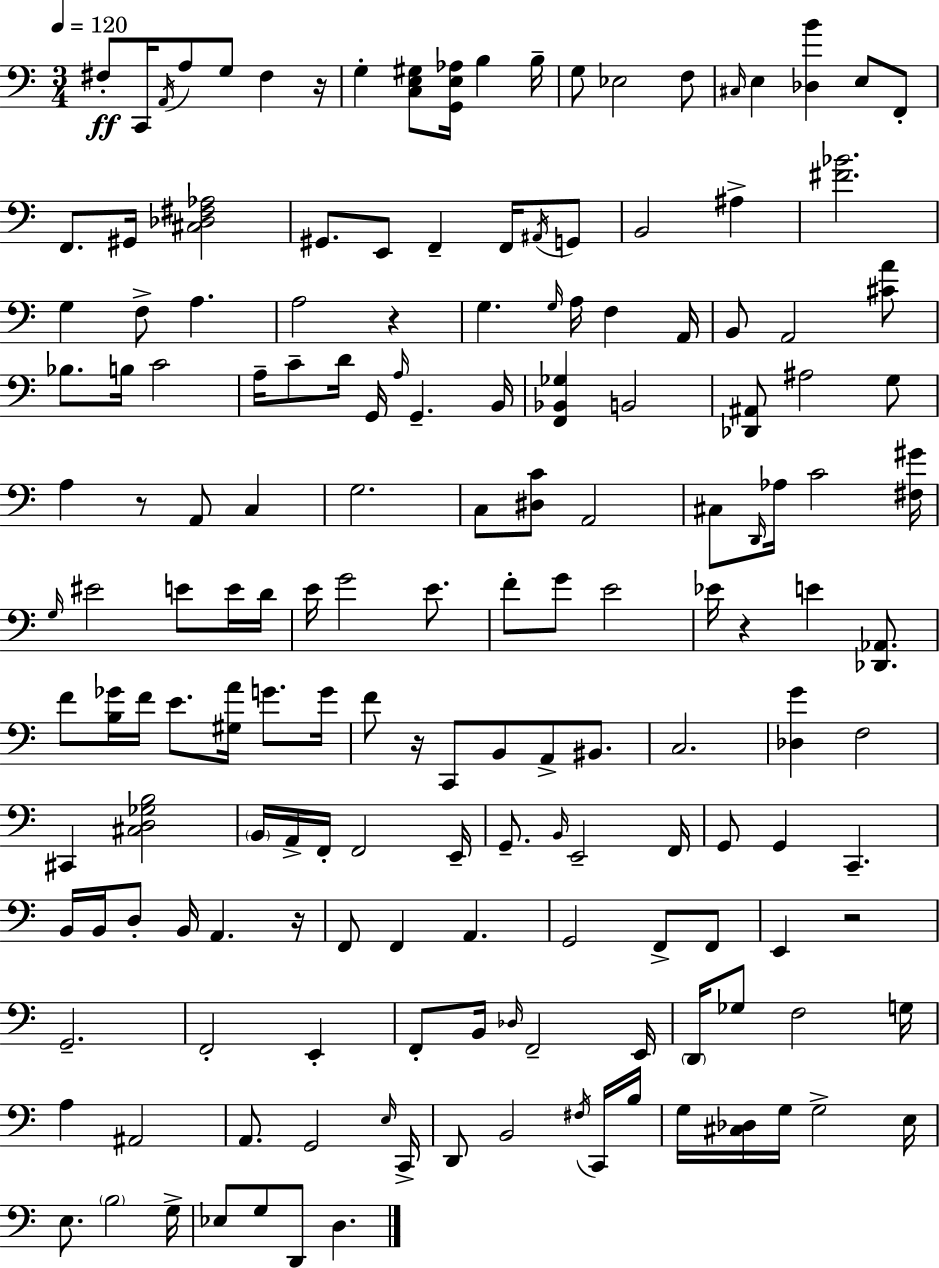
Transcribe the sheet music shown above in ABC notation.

X:1
T:
M:3/4
L:1/8
Q:1/4=120
K:C clef=bass
!ff!.^F, C,,/2 {/A,,/2} A, G, ^F,2 z/2 | .G,2 [C,E,^G,] [=G,,E,_A,]/2 B,2 !tenuto!B,/2 | G, _E,4 F, | {^C,/2} E,2 [_D,B]2 E, .F,, |
F,,3/2 ^G,,/2 [^C,_D,^F,_A,]4 | ^G,,3/2 E,, !tenuto!F,,2 F,,/2 {/^A,,/2} =G,, | B,,4 !accent!^A,2 | [^F_B]6 |
G,2 !accent!F, A,3 | A,4 z2 | G,3 {G,/2} A,/2 F,2 A,,/2 | B,, A,,4 [^CA] |
_B,3/2 =B,/2 C4 | !tenuto!A,/2 !tenuto!C D/2 G,,/2 {A,/2} !tenuto!G,,3 B,,/2 | [F,,_B,,_G,]2 =B,,4 | [_D,,^A,,] ^A,4 G, |
A,2 z A,, C,2 | G,6 | C, [^D,C] A,,4 | ^C, {D,,/2} _A,/2 =C4 [^F,^G]/2 |
{G,/2} ^E4 =E =E/2 D/2 | E/2 G4 E3/2 | .F G E4 | _E/2 z2 =E2 [_D,,_A,,]3/2 |
F [B,_G]/2 F/2 E3/2 [^G,A]/2 =G3/2 =G/2 | F z/2 C,, B,, !accent!A,, ^B,,3/2 | C,6 | [_D,G]2 F,4 |
^C,,2 [^C,D,_G,B,]4 | B,,/2 !accent!A,,/2 .F,,/2 F,,4 !tenuto!E,,/2 | !tenuto!G,,3/2 {B,,/2} !tenuto!E,,4 F,,/2 | G,, G,,2 !tenuto!C,,3 |
B,,/2 B,,/2 .D, B,,/2 A,,3 z/2 | F,, F,,2 A,,3 | G,,4 !accent!F,, F,, | E,,2 z4 |
!tenuto!G,,6 | .F,,4 .E,,2 | .F,, B,,/2 {_D,/2} !tenuto!F,,4 E,,/2 | D,,/2 _G, F,4 =G,/2 |
A,2 ^A,,4 | A,,3/2 G,,4 {E,/2} !accent!C,,/2 | D,, B,,4 {/^F,/2} C,,/2 B,/2 | G,/2 [^C,_D,]/2 G,/2 !accent!G,4 E,/2 |
E,3/2 B,4 !accent!G,/2 | _E, G, D,, D,3 |]